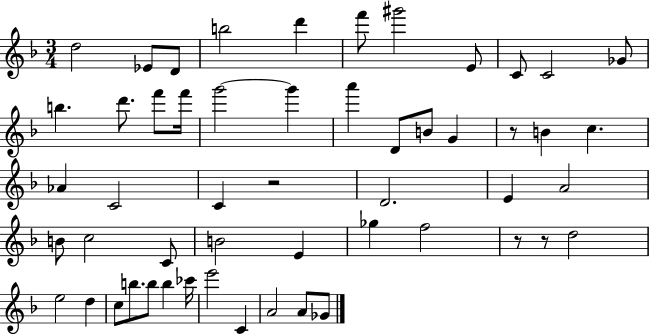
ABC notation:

X:1
T:
M:3/4
L:1/8
K:F
d4 _E D | =b4 d'2 | f' ^g'4 E | C C4 _G |
=b3 d'3/2 f' f'/2 | g'4- g'2 | a'2 D =B G2 | z =B2 c3 |
_A2 C4 | C2 z4 | D6 | E2 A4 |
=B c4 C | =B4 E2 | _g2 f4 | z z d4 |
e4 d2 | c =b3/2 =b =b2 _c'/2 | e'4 C2 | A4 A _G |]